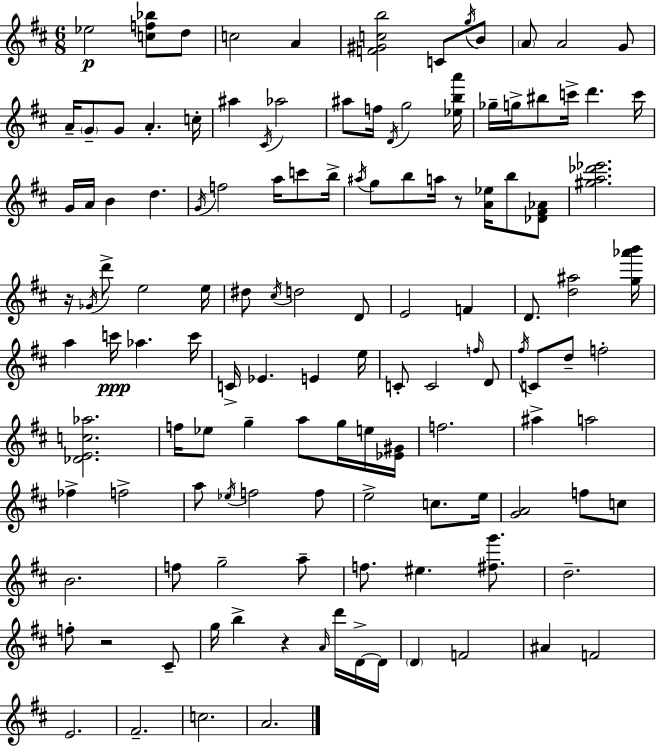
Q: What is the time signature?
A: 6/8